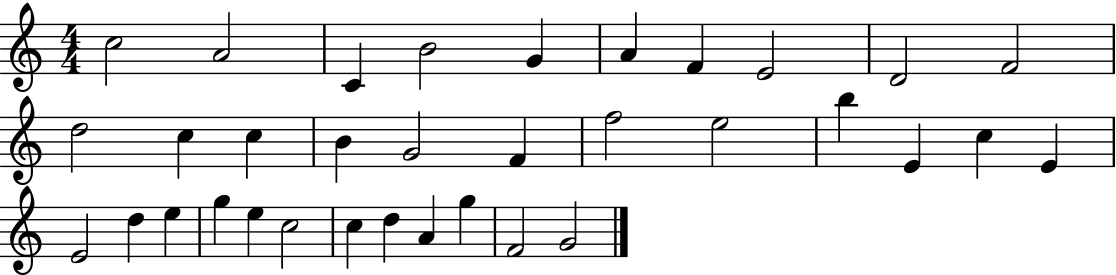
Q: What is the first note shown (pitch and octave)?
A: C5